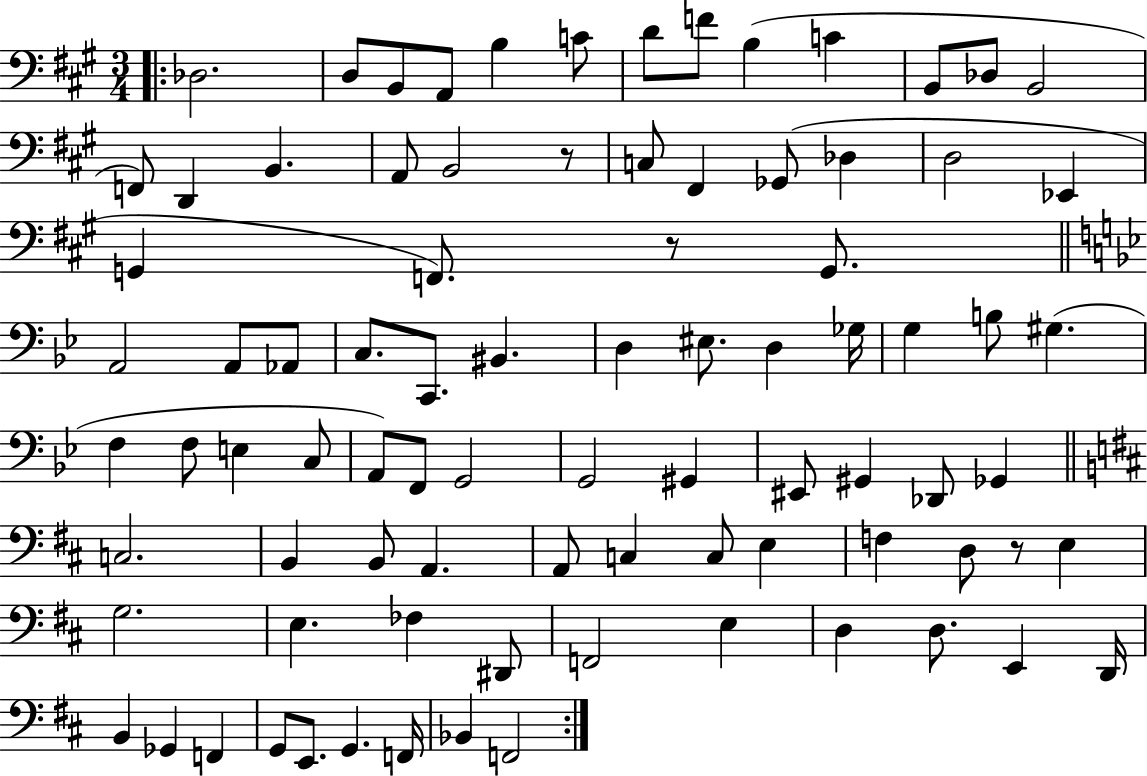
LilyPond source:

{
  \clef bass
  \numericTimeSignature
  \time 3/4
  \key a \major
  \repeat volta 2 { \bar ".|:" des2. | d8 b,8 a,8 b4 c'8 | d'8 f'8 b4( c'4 | b,8 des8 b,2 | \break f,8) d,4 b,4. | a,8 b,2 r8 | c8 fis,4 ges,8( des4 | d2 ees,4 | \break g,4 f,8.) r8 g,8. | \bar "||" \break \key g \minor a,2 a,8 aes,8 | c8. c,8. bis,4. | d4 eis8. d4 ges16 | g4 b8 gis4.( | \break f4 f8 e4 c8 | a,8) f,8 g,2 | g,2 gis,4 | eis,8 gis,4 des,8 ges,4 | \break \bar "||" \break \key d \major c2. | b,4 b,8 a,4. | a,8 c4 c8 e4 | f4 d8 r8 e4 | \break g2. | e4. fes4 dis,8 | f,2 e4 | d4 d8. e,4 d,16 | \break b,4 ges,4 f,4 | g,8 e,8. g,4. f,16 | bes,4 f,2 | }
}